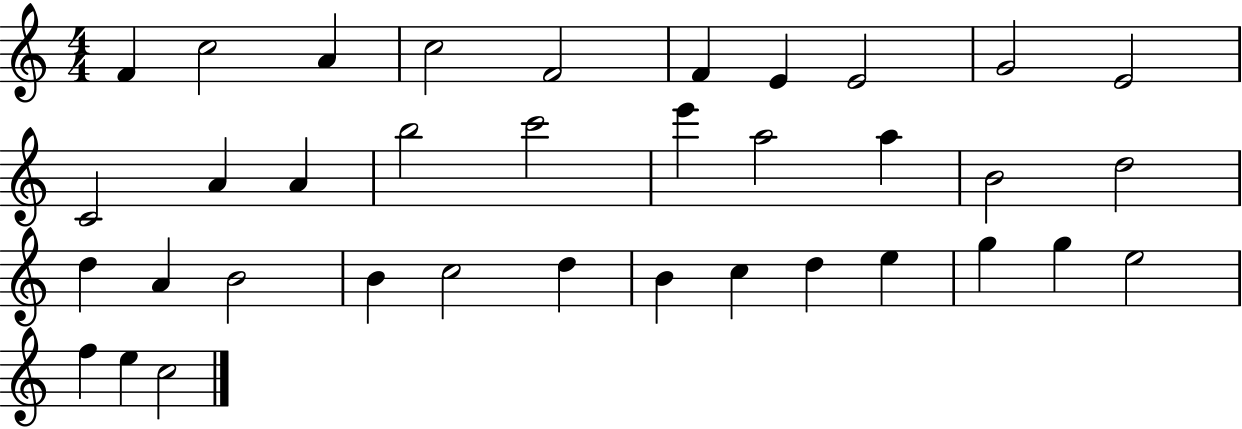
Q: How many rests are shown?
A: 0